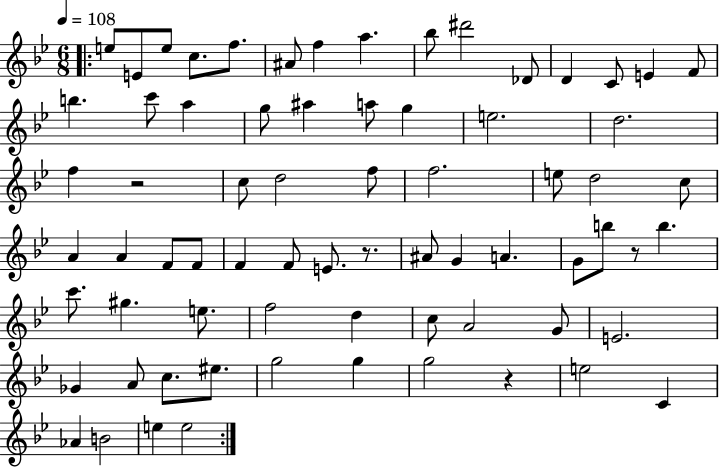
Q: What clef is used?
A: treble